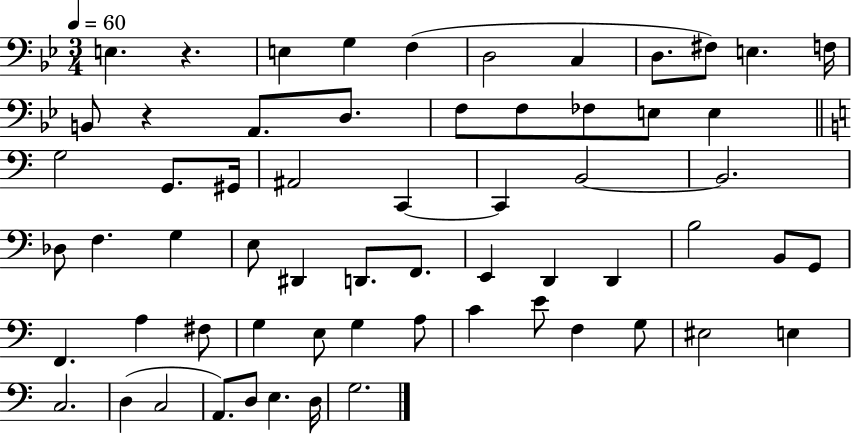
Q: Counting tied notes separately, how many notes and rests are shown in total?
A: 62